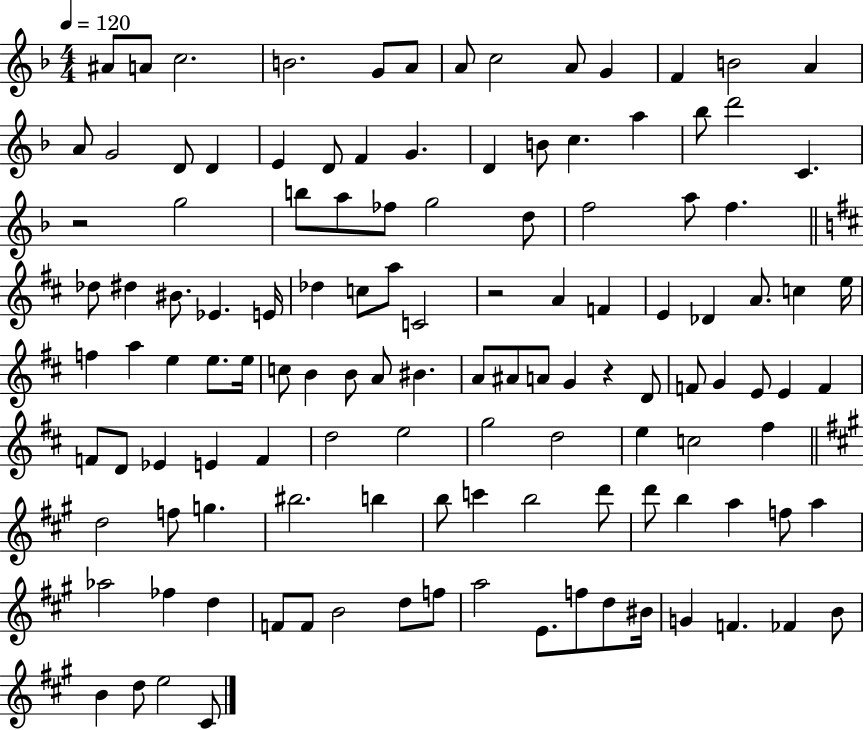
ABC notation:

X:1
T:
M:4/4
L:1/8
Q:1/4=120
K:F
^A =A c6 | =B6 G A | A c4 A G2 | F2 =B4 A2 |
A G4 D D2 | E2 D F2 G3 | D2 =B c3 a2 | b d'4 C3 |
z4 g4 | =b a _f g4 d | f4 a f3 ||
K:Bm
_d ^d2 ^B3/2 _E3 =E/2 | _d2 =c a =C4 | z4 A2 =F2 | E2 _D2 A3/2 =c2 e/2 |
=f2 a2 e2 e3/2 e/2 | =c B2 B A ^B3 | A ^A =A G2 z2 D | =F G2 E E2 =F2 |
=F D _E2 =E2 =F2 | d4 e4 | g4 d4 | e2 =c4 f2 ||
K:A
d4 =f =g3 | ^b6 =b2 | b =c'2 b4 d' | d' b2 a2 =f a2 |
_a4 _f2 d2 | =F =F B4 d =f | a4 E3/2 =f d ^B/2 | =G2 =F3 _F2 B |
B2 d e4 C |]